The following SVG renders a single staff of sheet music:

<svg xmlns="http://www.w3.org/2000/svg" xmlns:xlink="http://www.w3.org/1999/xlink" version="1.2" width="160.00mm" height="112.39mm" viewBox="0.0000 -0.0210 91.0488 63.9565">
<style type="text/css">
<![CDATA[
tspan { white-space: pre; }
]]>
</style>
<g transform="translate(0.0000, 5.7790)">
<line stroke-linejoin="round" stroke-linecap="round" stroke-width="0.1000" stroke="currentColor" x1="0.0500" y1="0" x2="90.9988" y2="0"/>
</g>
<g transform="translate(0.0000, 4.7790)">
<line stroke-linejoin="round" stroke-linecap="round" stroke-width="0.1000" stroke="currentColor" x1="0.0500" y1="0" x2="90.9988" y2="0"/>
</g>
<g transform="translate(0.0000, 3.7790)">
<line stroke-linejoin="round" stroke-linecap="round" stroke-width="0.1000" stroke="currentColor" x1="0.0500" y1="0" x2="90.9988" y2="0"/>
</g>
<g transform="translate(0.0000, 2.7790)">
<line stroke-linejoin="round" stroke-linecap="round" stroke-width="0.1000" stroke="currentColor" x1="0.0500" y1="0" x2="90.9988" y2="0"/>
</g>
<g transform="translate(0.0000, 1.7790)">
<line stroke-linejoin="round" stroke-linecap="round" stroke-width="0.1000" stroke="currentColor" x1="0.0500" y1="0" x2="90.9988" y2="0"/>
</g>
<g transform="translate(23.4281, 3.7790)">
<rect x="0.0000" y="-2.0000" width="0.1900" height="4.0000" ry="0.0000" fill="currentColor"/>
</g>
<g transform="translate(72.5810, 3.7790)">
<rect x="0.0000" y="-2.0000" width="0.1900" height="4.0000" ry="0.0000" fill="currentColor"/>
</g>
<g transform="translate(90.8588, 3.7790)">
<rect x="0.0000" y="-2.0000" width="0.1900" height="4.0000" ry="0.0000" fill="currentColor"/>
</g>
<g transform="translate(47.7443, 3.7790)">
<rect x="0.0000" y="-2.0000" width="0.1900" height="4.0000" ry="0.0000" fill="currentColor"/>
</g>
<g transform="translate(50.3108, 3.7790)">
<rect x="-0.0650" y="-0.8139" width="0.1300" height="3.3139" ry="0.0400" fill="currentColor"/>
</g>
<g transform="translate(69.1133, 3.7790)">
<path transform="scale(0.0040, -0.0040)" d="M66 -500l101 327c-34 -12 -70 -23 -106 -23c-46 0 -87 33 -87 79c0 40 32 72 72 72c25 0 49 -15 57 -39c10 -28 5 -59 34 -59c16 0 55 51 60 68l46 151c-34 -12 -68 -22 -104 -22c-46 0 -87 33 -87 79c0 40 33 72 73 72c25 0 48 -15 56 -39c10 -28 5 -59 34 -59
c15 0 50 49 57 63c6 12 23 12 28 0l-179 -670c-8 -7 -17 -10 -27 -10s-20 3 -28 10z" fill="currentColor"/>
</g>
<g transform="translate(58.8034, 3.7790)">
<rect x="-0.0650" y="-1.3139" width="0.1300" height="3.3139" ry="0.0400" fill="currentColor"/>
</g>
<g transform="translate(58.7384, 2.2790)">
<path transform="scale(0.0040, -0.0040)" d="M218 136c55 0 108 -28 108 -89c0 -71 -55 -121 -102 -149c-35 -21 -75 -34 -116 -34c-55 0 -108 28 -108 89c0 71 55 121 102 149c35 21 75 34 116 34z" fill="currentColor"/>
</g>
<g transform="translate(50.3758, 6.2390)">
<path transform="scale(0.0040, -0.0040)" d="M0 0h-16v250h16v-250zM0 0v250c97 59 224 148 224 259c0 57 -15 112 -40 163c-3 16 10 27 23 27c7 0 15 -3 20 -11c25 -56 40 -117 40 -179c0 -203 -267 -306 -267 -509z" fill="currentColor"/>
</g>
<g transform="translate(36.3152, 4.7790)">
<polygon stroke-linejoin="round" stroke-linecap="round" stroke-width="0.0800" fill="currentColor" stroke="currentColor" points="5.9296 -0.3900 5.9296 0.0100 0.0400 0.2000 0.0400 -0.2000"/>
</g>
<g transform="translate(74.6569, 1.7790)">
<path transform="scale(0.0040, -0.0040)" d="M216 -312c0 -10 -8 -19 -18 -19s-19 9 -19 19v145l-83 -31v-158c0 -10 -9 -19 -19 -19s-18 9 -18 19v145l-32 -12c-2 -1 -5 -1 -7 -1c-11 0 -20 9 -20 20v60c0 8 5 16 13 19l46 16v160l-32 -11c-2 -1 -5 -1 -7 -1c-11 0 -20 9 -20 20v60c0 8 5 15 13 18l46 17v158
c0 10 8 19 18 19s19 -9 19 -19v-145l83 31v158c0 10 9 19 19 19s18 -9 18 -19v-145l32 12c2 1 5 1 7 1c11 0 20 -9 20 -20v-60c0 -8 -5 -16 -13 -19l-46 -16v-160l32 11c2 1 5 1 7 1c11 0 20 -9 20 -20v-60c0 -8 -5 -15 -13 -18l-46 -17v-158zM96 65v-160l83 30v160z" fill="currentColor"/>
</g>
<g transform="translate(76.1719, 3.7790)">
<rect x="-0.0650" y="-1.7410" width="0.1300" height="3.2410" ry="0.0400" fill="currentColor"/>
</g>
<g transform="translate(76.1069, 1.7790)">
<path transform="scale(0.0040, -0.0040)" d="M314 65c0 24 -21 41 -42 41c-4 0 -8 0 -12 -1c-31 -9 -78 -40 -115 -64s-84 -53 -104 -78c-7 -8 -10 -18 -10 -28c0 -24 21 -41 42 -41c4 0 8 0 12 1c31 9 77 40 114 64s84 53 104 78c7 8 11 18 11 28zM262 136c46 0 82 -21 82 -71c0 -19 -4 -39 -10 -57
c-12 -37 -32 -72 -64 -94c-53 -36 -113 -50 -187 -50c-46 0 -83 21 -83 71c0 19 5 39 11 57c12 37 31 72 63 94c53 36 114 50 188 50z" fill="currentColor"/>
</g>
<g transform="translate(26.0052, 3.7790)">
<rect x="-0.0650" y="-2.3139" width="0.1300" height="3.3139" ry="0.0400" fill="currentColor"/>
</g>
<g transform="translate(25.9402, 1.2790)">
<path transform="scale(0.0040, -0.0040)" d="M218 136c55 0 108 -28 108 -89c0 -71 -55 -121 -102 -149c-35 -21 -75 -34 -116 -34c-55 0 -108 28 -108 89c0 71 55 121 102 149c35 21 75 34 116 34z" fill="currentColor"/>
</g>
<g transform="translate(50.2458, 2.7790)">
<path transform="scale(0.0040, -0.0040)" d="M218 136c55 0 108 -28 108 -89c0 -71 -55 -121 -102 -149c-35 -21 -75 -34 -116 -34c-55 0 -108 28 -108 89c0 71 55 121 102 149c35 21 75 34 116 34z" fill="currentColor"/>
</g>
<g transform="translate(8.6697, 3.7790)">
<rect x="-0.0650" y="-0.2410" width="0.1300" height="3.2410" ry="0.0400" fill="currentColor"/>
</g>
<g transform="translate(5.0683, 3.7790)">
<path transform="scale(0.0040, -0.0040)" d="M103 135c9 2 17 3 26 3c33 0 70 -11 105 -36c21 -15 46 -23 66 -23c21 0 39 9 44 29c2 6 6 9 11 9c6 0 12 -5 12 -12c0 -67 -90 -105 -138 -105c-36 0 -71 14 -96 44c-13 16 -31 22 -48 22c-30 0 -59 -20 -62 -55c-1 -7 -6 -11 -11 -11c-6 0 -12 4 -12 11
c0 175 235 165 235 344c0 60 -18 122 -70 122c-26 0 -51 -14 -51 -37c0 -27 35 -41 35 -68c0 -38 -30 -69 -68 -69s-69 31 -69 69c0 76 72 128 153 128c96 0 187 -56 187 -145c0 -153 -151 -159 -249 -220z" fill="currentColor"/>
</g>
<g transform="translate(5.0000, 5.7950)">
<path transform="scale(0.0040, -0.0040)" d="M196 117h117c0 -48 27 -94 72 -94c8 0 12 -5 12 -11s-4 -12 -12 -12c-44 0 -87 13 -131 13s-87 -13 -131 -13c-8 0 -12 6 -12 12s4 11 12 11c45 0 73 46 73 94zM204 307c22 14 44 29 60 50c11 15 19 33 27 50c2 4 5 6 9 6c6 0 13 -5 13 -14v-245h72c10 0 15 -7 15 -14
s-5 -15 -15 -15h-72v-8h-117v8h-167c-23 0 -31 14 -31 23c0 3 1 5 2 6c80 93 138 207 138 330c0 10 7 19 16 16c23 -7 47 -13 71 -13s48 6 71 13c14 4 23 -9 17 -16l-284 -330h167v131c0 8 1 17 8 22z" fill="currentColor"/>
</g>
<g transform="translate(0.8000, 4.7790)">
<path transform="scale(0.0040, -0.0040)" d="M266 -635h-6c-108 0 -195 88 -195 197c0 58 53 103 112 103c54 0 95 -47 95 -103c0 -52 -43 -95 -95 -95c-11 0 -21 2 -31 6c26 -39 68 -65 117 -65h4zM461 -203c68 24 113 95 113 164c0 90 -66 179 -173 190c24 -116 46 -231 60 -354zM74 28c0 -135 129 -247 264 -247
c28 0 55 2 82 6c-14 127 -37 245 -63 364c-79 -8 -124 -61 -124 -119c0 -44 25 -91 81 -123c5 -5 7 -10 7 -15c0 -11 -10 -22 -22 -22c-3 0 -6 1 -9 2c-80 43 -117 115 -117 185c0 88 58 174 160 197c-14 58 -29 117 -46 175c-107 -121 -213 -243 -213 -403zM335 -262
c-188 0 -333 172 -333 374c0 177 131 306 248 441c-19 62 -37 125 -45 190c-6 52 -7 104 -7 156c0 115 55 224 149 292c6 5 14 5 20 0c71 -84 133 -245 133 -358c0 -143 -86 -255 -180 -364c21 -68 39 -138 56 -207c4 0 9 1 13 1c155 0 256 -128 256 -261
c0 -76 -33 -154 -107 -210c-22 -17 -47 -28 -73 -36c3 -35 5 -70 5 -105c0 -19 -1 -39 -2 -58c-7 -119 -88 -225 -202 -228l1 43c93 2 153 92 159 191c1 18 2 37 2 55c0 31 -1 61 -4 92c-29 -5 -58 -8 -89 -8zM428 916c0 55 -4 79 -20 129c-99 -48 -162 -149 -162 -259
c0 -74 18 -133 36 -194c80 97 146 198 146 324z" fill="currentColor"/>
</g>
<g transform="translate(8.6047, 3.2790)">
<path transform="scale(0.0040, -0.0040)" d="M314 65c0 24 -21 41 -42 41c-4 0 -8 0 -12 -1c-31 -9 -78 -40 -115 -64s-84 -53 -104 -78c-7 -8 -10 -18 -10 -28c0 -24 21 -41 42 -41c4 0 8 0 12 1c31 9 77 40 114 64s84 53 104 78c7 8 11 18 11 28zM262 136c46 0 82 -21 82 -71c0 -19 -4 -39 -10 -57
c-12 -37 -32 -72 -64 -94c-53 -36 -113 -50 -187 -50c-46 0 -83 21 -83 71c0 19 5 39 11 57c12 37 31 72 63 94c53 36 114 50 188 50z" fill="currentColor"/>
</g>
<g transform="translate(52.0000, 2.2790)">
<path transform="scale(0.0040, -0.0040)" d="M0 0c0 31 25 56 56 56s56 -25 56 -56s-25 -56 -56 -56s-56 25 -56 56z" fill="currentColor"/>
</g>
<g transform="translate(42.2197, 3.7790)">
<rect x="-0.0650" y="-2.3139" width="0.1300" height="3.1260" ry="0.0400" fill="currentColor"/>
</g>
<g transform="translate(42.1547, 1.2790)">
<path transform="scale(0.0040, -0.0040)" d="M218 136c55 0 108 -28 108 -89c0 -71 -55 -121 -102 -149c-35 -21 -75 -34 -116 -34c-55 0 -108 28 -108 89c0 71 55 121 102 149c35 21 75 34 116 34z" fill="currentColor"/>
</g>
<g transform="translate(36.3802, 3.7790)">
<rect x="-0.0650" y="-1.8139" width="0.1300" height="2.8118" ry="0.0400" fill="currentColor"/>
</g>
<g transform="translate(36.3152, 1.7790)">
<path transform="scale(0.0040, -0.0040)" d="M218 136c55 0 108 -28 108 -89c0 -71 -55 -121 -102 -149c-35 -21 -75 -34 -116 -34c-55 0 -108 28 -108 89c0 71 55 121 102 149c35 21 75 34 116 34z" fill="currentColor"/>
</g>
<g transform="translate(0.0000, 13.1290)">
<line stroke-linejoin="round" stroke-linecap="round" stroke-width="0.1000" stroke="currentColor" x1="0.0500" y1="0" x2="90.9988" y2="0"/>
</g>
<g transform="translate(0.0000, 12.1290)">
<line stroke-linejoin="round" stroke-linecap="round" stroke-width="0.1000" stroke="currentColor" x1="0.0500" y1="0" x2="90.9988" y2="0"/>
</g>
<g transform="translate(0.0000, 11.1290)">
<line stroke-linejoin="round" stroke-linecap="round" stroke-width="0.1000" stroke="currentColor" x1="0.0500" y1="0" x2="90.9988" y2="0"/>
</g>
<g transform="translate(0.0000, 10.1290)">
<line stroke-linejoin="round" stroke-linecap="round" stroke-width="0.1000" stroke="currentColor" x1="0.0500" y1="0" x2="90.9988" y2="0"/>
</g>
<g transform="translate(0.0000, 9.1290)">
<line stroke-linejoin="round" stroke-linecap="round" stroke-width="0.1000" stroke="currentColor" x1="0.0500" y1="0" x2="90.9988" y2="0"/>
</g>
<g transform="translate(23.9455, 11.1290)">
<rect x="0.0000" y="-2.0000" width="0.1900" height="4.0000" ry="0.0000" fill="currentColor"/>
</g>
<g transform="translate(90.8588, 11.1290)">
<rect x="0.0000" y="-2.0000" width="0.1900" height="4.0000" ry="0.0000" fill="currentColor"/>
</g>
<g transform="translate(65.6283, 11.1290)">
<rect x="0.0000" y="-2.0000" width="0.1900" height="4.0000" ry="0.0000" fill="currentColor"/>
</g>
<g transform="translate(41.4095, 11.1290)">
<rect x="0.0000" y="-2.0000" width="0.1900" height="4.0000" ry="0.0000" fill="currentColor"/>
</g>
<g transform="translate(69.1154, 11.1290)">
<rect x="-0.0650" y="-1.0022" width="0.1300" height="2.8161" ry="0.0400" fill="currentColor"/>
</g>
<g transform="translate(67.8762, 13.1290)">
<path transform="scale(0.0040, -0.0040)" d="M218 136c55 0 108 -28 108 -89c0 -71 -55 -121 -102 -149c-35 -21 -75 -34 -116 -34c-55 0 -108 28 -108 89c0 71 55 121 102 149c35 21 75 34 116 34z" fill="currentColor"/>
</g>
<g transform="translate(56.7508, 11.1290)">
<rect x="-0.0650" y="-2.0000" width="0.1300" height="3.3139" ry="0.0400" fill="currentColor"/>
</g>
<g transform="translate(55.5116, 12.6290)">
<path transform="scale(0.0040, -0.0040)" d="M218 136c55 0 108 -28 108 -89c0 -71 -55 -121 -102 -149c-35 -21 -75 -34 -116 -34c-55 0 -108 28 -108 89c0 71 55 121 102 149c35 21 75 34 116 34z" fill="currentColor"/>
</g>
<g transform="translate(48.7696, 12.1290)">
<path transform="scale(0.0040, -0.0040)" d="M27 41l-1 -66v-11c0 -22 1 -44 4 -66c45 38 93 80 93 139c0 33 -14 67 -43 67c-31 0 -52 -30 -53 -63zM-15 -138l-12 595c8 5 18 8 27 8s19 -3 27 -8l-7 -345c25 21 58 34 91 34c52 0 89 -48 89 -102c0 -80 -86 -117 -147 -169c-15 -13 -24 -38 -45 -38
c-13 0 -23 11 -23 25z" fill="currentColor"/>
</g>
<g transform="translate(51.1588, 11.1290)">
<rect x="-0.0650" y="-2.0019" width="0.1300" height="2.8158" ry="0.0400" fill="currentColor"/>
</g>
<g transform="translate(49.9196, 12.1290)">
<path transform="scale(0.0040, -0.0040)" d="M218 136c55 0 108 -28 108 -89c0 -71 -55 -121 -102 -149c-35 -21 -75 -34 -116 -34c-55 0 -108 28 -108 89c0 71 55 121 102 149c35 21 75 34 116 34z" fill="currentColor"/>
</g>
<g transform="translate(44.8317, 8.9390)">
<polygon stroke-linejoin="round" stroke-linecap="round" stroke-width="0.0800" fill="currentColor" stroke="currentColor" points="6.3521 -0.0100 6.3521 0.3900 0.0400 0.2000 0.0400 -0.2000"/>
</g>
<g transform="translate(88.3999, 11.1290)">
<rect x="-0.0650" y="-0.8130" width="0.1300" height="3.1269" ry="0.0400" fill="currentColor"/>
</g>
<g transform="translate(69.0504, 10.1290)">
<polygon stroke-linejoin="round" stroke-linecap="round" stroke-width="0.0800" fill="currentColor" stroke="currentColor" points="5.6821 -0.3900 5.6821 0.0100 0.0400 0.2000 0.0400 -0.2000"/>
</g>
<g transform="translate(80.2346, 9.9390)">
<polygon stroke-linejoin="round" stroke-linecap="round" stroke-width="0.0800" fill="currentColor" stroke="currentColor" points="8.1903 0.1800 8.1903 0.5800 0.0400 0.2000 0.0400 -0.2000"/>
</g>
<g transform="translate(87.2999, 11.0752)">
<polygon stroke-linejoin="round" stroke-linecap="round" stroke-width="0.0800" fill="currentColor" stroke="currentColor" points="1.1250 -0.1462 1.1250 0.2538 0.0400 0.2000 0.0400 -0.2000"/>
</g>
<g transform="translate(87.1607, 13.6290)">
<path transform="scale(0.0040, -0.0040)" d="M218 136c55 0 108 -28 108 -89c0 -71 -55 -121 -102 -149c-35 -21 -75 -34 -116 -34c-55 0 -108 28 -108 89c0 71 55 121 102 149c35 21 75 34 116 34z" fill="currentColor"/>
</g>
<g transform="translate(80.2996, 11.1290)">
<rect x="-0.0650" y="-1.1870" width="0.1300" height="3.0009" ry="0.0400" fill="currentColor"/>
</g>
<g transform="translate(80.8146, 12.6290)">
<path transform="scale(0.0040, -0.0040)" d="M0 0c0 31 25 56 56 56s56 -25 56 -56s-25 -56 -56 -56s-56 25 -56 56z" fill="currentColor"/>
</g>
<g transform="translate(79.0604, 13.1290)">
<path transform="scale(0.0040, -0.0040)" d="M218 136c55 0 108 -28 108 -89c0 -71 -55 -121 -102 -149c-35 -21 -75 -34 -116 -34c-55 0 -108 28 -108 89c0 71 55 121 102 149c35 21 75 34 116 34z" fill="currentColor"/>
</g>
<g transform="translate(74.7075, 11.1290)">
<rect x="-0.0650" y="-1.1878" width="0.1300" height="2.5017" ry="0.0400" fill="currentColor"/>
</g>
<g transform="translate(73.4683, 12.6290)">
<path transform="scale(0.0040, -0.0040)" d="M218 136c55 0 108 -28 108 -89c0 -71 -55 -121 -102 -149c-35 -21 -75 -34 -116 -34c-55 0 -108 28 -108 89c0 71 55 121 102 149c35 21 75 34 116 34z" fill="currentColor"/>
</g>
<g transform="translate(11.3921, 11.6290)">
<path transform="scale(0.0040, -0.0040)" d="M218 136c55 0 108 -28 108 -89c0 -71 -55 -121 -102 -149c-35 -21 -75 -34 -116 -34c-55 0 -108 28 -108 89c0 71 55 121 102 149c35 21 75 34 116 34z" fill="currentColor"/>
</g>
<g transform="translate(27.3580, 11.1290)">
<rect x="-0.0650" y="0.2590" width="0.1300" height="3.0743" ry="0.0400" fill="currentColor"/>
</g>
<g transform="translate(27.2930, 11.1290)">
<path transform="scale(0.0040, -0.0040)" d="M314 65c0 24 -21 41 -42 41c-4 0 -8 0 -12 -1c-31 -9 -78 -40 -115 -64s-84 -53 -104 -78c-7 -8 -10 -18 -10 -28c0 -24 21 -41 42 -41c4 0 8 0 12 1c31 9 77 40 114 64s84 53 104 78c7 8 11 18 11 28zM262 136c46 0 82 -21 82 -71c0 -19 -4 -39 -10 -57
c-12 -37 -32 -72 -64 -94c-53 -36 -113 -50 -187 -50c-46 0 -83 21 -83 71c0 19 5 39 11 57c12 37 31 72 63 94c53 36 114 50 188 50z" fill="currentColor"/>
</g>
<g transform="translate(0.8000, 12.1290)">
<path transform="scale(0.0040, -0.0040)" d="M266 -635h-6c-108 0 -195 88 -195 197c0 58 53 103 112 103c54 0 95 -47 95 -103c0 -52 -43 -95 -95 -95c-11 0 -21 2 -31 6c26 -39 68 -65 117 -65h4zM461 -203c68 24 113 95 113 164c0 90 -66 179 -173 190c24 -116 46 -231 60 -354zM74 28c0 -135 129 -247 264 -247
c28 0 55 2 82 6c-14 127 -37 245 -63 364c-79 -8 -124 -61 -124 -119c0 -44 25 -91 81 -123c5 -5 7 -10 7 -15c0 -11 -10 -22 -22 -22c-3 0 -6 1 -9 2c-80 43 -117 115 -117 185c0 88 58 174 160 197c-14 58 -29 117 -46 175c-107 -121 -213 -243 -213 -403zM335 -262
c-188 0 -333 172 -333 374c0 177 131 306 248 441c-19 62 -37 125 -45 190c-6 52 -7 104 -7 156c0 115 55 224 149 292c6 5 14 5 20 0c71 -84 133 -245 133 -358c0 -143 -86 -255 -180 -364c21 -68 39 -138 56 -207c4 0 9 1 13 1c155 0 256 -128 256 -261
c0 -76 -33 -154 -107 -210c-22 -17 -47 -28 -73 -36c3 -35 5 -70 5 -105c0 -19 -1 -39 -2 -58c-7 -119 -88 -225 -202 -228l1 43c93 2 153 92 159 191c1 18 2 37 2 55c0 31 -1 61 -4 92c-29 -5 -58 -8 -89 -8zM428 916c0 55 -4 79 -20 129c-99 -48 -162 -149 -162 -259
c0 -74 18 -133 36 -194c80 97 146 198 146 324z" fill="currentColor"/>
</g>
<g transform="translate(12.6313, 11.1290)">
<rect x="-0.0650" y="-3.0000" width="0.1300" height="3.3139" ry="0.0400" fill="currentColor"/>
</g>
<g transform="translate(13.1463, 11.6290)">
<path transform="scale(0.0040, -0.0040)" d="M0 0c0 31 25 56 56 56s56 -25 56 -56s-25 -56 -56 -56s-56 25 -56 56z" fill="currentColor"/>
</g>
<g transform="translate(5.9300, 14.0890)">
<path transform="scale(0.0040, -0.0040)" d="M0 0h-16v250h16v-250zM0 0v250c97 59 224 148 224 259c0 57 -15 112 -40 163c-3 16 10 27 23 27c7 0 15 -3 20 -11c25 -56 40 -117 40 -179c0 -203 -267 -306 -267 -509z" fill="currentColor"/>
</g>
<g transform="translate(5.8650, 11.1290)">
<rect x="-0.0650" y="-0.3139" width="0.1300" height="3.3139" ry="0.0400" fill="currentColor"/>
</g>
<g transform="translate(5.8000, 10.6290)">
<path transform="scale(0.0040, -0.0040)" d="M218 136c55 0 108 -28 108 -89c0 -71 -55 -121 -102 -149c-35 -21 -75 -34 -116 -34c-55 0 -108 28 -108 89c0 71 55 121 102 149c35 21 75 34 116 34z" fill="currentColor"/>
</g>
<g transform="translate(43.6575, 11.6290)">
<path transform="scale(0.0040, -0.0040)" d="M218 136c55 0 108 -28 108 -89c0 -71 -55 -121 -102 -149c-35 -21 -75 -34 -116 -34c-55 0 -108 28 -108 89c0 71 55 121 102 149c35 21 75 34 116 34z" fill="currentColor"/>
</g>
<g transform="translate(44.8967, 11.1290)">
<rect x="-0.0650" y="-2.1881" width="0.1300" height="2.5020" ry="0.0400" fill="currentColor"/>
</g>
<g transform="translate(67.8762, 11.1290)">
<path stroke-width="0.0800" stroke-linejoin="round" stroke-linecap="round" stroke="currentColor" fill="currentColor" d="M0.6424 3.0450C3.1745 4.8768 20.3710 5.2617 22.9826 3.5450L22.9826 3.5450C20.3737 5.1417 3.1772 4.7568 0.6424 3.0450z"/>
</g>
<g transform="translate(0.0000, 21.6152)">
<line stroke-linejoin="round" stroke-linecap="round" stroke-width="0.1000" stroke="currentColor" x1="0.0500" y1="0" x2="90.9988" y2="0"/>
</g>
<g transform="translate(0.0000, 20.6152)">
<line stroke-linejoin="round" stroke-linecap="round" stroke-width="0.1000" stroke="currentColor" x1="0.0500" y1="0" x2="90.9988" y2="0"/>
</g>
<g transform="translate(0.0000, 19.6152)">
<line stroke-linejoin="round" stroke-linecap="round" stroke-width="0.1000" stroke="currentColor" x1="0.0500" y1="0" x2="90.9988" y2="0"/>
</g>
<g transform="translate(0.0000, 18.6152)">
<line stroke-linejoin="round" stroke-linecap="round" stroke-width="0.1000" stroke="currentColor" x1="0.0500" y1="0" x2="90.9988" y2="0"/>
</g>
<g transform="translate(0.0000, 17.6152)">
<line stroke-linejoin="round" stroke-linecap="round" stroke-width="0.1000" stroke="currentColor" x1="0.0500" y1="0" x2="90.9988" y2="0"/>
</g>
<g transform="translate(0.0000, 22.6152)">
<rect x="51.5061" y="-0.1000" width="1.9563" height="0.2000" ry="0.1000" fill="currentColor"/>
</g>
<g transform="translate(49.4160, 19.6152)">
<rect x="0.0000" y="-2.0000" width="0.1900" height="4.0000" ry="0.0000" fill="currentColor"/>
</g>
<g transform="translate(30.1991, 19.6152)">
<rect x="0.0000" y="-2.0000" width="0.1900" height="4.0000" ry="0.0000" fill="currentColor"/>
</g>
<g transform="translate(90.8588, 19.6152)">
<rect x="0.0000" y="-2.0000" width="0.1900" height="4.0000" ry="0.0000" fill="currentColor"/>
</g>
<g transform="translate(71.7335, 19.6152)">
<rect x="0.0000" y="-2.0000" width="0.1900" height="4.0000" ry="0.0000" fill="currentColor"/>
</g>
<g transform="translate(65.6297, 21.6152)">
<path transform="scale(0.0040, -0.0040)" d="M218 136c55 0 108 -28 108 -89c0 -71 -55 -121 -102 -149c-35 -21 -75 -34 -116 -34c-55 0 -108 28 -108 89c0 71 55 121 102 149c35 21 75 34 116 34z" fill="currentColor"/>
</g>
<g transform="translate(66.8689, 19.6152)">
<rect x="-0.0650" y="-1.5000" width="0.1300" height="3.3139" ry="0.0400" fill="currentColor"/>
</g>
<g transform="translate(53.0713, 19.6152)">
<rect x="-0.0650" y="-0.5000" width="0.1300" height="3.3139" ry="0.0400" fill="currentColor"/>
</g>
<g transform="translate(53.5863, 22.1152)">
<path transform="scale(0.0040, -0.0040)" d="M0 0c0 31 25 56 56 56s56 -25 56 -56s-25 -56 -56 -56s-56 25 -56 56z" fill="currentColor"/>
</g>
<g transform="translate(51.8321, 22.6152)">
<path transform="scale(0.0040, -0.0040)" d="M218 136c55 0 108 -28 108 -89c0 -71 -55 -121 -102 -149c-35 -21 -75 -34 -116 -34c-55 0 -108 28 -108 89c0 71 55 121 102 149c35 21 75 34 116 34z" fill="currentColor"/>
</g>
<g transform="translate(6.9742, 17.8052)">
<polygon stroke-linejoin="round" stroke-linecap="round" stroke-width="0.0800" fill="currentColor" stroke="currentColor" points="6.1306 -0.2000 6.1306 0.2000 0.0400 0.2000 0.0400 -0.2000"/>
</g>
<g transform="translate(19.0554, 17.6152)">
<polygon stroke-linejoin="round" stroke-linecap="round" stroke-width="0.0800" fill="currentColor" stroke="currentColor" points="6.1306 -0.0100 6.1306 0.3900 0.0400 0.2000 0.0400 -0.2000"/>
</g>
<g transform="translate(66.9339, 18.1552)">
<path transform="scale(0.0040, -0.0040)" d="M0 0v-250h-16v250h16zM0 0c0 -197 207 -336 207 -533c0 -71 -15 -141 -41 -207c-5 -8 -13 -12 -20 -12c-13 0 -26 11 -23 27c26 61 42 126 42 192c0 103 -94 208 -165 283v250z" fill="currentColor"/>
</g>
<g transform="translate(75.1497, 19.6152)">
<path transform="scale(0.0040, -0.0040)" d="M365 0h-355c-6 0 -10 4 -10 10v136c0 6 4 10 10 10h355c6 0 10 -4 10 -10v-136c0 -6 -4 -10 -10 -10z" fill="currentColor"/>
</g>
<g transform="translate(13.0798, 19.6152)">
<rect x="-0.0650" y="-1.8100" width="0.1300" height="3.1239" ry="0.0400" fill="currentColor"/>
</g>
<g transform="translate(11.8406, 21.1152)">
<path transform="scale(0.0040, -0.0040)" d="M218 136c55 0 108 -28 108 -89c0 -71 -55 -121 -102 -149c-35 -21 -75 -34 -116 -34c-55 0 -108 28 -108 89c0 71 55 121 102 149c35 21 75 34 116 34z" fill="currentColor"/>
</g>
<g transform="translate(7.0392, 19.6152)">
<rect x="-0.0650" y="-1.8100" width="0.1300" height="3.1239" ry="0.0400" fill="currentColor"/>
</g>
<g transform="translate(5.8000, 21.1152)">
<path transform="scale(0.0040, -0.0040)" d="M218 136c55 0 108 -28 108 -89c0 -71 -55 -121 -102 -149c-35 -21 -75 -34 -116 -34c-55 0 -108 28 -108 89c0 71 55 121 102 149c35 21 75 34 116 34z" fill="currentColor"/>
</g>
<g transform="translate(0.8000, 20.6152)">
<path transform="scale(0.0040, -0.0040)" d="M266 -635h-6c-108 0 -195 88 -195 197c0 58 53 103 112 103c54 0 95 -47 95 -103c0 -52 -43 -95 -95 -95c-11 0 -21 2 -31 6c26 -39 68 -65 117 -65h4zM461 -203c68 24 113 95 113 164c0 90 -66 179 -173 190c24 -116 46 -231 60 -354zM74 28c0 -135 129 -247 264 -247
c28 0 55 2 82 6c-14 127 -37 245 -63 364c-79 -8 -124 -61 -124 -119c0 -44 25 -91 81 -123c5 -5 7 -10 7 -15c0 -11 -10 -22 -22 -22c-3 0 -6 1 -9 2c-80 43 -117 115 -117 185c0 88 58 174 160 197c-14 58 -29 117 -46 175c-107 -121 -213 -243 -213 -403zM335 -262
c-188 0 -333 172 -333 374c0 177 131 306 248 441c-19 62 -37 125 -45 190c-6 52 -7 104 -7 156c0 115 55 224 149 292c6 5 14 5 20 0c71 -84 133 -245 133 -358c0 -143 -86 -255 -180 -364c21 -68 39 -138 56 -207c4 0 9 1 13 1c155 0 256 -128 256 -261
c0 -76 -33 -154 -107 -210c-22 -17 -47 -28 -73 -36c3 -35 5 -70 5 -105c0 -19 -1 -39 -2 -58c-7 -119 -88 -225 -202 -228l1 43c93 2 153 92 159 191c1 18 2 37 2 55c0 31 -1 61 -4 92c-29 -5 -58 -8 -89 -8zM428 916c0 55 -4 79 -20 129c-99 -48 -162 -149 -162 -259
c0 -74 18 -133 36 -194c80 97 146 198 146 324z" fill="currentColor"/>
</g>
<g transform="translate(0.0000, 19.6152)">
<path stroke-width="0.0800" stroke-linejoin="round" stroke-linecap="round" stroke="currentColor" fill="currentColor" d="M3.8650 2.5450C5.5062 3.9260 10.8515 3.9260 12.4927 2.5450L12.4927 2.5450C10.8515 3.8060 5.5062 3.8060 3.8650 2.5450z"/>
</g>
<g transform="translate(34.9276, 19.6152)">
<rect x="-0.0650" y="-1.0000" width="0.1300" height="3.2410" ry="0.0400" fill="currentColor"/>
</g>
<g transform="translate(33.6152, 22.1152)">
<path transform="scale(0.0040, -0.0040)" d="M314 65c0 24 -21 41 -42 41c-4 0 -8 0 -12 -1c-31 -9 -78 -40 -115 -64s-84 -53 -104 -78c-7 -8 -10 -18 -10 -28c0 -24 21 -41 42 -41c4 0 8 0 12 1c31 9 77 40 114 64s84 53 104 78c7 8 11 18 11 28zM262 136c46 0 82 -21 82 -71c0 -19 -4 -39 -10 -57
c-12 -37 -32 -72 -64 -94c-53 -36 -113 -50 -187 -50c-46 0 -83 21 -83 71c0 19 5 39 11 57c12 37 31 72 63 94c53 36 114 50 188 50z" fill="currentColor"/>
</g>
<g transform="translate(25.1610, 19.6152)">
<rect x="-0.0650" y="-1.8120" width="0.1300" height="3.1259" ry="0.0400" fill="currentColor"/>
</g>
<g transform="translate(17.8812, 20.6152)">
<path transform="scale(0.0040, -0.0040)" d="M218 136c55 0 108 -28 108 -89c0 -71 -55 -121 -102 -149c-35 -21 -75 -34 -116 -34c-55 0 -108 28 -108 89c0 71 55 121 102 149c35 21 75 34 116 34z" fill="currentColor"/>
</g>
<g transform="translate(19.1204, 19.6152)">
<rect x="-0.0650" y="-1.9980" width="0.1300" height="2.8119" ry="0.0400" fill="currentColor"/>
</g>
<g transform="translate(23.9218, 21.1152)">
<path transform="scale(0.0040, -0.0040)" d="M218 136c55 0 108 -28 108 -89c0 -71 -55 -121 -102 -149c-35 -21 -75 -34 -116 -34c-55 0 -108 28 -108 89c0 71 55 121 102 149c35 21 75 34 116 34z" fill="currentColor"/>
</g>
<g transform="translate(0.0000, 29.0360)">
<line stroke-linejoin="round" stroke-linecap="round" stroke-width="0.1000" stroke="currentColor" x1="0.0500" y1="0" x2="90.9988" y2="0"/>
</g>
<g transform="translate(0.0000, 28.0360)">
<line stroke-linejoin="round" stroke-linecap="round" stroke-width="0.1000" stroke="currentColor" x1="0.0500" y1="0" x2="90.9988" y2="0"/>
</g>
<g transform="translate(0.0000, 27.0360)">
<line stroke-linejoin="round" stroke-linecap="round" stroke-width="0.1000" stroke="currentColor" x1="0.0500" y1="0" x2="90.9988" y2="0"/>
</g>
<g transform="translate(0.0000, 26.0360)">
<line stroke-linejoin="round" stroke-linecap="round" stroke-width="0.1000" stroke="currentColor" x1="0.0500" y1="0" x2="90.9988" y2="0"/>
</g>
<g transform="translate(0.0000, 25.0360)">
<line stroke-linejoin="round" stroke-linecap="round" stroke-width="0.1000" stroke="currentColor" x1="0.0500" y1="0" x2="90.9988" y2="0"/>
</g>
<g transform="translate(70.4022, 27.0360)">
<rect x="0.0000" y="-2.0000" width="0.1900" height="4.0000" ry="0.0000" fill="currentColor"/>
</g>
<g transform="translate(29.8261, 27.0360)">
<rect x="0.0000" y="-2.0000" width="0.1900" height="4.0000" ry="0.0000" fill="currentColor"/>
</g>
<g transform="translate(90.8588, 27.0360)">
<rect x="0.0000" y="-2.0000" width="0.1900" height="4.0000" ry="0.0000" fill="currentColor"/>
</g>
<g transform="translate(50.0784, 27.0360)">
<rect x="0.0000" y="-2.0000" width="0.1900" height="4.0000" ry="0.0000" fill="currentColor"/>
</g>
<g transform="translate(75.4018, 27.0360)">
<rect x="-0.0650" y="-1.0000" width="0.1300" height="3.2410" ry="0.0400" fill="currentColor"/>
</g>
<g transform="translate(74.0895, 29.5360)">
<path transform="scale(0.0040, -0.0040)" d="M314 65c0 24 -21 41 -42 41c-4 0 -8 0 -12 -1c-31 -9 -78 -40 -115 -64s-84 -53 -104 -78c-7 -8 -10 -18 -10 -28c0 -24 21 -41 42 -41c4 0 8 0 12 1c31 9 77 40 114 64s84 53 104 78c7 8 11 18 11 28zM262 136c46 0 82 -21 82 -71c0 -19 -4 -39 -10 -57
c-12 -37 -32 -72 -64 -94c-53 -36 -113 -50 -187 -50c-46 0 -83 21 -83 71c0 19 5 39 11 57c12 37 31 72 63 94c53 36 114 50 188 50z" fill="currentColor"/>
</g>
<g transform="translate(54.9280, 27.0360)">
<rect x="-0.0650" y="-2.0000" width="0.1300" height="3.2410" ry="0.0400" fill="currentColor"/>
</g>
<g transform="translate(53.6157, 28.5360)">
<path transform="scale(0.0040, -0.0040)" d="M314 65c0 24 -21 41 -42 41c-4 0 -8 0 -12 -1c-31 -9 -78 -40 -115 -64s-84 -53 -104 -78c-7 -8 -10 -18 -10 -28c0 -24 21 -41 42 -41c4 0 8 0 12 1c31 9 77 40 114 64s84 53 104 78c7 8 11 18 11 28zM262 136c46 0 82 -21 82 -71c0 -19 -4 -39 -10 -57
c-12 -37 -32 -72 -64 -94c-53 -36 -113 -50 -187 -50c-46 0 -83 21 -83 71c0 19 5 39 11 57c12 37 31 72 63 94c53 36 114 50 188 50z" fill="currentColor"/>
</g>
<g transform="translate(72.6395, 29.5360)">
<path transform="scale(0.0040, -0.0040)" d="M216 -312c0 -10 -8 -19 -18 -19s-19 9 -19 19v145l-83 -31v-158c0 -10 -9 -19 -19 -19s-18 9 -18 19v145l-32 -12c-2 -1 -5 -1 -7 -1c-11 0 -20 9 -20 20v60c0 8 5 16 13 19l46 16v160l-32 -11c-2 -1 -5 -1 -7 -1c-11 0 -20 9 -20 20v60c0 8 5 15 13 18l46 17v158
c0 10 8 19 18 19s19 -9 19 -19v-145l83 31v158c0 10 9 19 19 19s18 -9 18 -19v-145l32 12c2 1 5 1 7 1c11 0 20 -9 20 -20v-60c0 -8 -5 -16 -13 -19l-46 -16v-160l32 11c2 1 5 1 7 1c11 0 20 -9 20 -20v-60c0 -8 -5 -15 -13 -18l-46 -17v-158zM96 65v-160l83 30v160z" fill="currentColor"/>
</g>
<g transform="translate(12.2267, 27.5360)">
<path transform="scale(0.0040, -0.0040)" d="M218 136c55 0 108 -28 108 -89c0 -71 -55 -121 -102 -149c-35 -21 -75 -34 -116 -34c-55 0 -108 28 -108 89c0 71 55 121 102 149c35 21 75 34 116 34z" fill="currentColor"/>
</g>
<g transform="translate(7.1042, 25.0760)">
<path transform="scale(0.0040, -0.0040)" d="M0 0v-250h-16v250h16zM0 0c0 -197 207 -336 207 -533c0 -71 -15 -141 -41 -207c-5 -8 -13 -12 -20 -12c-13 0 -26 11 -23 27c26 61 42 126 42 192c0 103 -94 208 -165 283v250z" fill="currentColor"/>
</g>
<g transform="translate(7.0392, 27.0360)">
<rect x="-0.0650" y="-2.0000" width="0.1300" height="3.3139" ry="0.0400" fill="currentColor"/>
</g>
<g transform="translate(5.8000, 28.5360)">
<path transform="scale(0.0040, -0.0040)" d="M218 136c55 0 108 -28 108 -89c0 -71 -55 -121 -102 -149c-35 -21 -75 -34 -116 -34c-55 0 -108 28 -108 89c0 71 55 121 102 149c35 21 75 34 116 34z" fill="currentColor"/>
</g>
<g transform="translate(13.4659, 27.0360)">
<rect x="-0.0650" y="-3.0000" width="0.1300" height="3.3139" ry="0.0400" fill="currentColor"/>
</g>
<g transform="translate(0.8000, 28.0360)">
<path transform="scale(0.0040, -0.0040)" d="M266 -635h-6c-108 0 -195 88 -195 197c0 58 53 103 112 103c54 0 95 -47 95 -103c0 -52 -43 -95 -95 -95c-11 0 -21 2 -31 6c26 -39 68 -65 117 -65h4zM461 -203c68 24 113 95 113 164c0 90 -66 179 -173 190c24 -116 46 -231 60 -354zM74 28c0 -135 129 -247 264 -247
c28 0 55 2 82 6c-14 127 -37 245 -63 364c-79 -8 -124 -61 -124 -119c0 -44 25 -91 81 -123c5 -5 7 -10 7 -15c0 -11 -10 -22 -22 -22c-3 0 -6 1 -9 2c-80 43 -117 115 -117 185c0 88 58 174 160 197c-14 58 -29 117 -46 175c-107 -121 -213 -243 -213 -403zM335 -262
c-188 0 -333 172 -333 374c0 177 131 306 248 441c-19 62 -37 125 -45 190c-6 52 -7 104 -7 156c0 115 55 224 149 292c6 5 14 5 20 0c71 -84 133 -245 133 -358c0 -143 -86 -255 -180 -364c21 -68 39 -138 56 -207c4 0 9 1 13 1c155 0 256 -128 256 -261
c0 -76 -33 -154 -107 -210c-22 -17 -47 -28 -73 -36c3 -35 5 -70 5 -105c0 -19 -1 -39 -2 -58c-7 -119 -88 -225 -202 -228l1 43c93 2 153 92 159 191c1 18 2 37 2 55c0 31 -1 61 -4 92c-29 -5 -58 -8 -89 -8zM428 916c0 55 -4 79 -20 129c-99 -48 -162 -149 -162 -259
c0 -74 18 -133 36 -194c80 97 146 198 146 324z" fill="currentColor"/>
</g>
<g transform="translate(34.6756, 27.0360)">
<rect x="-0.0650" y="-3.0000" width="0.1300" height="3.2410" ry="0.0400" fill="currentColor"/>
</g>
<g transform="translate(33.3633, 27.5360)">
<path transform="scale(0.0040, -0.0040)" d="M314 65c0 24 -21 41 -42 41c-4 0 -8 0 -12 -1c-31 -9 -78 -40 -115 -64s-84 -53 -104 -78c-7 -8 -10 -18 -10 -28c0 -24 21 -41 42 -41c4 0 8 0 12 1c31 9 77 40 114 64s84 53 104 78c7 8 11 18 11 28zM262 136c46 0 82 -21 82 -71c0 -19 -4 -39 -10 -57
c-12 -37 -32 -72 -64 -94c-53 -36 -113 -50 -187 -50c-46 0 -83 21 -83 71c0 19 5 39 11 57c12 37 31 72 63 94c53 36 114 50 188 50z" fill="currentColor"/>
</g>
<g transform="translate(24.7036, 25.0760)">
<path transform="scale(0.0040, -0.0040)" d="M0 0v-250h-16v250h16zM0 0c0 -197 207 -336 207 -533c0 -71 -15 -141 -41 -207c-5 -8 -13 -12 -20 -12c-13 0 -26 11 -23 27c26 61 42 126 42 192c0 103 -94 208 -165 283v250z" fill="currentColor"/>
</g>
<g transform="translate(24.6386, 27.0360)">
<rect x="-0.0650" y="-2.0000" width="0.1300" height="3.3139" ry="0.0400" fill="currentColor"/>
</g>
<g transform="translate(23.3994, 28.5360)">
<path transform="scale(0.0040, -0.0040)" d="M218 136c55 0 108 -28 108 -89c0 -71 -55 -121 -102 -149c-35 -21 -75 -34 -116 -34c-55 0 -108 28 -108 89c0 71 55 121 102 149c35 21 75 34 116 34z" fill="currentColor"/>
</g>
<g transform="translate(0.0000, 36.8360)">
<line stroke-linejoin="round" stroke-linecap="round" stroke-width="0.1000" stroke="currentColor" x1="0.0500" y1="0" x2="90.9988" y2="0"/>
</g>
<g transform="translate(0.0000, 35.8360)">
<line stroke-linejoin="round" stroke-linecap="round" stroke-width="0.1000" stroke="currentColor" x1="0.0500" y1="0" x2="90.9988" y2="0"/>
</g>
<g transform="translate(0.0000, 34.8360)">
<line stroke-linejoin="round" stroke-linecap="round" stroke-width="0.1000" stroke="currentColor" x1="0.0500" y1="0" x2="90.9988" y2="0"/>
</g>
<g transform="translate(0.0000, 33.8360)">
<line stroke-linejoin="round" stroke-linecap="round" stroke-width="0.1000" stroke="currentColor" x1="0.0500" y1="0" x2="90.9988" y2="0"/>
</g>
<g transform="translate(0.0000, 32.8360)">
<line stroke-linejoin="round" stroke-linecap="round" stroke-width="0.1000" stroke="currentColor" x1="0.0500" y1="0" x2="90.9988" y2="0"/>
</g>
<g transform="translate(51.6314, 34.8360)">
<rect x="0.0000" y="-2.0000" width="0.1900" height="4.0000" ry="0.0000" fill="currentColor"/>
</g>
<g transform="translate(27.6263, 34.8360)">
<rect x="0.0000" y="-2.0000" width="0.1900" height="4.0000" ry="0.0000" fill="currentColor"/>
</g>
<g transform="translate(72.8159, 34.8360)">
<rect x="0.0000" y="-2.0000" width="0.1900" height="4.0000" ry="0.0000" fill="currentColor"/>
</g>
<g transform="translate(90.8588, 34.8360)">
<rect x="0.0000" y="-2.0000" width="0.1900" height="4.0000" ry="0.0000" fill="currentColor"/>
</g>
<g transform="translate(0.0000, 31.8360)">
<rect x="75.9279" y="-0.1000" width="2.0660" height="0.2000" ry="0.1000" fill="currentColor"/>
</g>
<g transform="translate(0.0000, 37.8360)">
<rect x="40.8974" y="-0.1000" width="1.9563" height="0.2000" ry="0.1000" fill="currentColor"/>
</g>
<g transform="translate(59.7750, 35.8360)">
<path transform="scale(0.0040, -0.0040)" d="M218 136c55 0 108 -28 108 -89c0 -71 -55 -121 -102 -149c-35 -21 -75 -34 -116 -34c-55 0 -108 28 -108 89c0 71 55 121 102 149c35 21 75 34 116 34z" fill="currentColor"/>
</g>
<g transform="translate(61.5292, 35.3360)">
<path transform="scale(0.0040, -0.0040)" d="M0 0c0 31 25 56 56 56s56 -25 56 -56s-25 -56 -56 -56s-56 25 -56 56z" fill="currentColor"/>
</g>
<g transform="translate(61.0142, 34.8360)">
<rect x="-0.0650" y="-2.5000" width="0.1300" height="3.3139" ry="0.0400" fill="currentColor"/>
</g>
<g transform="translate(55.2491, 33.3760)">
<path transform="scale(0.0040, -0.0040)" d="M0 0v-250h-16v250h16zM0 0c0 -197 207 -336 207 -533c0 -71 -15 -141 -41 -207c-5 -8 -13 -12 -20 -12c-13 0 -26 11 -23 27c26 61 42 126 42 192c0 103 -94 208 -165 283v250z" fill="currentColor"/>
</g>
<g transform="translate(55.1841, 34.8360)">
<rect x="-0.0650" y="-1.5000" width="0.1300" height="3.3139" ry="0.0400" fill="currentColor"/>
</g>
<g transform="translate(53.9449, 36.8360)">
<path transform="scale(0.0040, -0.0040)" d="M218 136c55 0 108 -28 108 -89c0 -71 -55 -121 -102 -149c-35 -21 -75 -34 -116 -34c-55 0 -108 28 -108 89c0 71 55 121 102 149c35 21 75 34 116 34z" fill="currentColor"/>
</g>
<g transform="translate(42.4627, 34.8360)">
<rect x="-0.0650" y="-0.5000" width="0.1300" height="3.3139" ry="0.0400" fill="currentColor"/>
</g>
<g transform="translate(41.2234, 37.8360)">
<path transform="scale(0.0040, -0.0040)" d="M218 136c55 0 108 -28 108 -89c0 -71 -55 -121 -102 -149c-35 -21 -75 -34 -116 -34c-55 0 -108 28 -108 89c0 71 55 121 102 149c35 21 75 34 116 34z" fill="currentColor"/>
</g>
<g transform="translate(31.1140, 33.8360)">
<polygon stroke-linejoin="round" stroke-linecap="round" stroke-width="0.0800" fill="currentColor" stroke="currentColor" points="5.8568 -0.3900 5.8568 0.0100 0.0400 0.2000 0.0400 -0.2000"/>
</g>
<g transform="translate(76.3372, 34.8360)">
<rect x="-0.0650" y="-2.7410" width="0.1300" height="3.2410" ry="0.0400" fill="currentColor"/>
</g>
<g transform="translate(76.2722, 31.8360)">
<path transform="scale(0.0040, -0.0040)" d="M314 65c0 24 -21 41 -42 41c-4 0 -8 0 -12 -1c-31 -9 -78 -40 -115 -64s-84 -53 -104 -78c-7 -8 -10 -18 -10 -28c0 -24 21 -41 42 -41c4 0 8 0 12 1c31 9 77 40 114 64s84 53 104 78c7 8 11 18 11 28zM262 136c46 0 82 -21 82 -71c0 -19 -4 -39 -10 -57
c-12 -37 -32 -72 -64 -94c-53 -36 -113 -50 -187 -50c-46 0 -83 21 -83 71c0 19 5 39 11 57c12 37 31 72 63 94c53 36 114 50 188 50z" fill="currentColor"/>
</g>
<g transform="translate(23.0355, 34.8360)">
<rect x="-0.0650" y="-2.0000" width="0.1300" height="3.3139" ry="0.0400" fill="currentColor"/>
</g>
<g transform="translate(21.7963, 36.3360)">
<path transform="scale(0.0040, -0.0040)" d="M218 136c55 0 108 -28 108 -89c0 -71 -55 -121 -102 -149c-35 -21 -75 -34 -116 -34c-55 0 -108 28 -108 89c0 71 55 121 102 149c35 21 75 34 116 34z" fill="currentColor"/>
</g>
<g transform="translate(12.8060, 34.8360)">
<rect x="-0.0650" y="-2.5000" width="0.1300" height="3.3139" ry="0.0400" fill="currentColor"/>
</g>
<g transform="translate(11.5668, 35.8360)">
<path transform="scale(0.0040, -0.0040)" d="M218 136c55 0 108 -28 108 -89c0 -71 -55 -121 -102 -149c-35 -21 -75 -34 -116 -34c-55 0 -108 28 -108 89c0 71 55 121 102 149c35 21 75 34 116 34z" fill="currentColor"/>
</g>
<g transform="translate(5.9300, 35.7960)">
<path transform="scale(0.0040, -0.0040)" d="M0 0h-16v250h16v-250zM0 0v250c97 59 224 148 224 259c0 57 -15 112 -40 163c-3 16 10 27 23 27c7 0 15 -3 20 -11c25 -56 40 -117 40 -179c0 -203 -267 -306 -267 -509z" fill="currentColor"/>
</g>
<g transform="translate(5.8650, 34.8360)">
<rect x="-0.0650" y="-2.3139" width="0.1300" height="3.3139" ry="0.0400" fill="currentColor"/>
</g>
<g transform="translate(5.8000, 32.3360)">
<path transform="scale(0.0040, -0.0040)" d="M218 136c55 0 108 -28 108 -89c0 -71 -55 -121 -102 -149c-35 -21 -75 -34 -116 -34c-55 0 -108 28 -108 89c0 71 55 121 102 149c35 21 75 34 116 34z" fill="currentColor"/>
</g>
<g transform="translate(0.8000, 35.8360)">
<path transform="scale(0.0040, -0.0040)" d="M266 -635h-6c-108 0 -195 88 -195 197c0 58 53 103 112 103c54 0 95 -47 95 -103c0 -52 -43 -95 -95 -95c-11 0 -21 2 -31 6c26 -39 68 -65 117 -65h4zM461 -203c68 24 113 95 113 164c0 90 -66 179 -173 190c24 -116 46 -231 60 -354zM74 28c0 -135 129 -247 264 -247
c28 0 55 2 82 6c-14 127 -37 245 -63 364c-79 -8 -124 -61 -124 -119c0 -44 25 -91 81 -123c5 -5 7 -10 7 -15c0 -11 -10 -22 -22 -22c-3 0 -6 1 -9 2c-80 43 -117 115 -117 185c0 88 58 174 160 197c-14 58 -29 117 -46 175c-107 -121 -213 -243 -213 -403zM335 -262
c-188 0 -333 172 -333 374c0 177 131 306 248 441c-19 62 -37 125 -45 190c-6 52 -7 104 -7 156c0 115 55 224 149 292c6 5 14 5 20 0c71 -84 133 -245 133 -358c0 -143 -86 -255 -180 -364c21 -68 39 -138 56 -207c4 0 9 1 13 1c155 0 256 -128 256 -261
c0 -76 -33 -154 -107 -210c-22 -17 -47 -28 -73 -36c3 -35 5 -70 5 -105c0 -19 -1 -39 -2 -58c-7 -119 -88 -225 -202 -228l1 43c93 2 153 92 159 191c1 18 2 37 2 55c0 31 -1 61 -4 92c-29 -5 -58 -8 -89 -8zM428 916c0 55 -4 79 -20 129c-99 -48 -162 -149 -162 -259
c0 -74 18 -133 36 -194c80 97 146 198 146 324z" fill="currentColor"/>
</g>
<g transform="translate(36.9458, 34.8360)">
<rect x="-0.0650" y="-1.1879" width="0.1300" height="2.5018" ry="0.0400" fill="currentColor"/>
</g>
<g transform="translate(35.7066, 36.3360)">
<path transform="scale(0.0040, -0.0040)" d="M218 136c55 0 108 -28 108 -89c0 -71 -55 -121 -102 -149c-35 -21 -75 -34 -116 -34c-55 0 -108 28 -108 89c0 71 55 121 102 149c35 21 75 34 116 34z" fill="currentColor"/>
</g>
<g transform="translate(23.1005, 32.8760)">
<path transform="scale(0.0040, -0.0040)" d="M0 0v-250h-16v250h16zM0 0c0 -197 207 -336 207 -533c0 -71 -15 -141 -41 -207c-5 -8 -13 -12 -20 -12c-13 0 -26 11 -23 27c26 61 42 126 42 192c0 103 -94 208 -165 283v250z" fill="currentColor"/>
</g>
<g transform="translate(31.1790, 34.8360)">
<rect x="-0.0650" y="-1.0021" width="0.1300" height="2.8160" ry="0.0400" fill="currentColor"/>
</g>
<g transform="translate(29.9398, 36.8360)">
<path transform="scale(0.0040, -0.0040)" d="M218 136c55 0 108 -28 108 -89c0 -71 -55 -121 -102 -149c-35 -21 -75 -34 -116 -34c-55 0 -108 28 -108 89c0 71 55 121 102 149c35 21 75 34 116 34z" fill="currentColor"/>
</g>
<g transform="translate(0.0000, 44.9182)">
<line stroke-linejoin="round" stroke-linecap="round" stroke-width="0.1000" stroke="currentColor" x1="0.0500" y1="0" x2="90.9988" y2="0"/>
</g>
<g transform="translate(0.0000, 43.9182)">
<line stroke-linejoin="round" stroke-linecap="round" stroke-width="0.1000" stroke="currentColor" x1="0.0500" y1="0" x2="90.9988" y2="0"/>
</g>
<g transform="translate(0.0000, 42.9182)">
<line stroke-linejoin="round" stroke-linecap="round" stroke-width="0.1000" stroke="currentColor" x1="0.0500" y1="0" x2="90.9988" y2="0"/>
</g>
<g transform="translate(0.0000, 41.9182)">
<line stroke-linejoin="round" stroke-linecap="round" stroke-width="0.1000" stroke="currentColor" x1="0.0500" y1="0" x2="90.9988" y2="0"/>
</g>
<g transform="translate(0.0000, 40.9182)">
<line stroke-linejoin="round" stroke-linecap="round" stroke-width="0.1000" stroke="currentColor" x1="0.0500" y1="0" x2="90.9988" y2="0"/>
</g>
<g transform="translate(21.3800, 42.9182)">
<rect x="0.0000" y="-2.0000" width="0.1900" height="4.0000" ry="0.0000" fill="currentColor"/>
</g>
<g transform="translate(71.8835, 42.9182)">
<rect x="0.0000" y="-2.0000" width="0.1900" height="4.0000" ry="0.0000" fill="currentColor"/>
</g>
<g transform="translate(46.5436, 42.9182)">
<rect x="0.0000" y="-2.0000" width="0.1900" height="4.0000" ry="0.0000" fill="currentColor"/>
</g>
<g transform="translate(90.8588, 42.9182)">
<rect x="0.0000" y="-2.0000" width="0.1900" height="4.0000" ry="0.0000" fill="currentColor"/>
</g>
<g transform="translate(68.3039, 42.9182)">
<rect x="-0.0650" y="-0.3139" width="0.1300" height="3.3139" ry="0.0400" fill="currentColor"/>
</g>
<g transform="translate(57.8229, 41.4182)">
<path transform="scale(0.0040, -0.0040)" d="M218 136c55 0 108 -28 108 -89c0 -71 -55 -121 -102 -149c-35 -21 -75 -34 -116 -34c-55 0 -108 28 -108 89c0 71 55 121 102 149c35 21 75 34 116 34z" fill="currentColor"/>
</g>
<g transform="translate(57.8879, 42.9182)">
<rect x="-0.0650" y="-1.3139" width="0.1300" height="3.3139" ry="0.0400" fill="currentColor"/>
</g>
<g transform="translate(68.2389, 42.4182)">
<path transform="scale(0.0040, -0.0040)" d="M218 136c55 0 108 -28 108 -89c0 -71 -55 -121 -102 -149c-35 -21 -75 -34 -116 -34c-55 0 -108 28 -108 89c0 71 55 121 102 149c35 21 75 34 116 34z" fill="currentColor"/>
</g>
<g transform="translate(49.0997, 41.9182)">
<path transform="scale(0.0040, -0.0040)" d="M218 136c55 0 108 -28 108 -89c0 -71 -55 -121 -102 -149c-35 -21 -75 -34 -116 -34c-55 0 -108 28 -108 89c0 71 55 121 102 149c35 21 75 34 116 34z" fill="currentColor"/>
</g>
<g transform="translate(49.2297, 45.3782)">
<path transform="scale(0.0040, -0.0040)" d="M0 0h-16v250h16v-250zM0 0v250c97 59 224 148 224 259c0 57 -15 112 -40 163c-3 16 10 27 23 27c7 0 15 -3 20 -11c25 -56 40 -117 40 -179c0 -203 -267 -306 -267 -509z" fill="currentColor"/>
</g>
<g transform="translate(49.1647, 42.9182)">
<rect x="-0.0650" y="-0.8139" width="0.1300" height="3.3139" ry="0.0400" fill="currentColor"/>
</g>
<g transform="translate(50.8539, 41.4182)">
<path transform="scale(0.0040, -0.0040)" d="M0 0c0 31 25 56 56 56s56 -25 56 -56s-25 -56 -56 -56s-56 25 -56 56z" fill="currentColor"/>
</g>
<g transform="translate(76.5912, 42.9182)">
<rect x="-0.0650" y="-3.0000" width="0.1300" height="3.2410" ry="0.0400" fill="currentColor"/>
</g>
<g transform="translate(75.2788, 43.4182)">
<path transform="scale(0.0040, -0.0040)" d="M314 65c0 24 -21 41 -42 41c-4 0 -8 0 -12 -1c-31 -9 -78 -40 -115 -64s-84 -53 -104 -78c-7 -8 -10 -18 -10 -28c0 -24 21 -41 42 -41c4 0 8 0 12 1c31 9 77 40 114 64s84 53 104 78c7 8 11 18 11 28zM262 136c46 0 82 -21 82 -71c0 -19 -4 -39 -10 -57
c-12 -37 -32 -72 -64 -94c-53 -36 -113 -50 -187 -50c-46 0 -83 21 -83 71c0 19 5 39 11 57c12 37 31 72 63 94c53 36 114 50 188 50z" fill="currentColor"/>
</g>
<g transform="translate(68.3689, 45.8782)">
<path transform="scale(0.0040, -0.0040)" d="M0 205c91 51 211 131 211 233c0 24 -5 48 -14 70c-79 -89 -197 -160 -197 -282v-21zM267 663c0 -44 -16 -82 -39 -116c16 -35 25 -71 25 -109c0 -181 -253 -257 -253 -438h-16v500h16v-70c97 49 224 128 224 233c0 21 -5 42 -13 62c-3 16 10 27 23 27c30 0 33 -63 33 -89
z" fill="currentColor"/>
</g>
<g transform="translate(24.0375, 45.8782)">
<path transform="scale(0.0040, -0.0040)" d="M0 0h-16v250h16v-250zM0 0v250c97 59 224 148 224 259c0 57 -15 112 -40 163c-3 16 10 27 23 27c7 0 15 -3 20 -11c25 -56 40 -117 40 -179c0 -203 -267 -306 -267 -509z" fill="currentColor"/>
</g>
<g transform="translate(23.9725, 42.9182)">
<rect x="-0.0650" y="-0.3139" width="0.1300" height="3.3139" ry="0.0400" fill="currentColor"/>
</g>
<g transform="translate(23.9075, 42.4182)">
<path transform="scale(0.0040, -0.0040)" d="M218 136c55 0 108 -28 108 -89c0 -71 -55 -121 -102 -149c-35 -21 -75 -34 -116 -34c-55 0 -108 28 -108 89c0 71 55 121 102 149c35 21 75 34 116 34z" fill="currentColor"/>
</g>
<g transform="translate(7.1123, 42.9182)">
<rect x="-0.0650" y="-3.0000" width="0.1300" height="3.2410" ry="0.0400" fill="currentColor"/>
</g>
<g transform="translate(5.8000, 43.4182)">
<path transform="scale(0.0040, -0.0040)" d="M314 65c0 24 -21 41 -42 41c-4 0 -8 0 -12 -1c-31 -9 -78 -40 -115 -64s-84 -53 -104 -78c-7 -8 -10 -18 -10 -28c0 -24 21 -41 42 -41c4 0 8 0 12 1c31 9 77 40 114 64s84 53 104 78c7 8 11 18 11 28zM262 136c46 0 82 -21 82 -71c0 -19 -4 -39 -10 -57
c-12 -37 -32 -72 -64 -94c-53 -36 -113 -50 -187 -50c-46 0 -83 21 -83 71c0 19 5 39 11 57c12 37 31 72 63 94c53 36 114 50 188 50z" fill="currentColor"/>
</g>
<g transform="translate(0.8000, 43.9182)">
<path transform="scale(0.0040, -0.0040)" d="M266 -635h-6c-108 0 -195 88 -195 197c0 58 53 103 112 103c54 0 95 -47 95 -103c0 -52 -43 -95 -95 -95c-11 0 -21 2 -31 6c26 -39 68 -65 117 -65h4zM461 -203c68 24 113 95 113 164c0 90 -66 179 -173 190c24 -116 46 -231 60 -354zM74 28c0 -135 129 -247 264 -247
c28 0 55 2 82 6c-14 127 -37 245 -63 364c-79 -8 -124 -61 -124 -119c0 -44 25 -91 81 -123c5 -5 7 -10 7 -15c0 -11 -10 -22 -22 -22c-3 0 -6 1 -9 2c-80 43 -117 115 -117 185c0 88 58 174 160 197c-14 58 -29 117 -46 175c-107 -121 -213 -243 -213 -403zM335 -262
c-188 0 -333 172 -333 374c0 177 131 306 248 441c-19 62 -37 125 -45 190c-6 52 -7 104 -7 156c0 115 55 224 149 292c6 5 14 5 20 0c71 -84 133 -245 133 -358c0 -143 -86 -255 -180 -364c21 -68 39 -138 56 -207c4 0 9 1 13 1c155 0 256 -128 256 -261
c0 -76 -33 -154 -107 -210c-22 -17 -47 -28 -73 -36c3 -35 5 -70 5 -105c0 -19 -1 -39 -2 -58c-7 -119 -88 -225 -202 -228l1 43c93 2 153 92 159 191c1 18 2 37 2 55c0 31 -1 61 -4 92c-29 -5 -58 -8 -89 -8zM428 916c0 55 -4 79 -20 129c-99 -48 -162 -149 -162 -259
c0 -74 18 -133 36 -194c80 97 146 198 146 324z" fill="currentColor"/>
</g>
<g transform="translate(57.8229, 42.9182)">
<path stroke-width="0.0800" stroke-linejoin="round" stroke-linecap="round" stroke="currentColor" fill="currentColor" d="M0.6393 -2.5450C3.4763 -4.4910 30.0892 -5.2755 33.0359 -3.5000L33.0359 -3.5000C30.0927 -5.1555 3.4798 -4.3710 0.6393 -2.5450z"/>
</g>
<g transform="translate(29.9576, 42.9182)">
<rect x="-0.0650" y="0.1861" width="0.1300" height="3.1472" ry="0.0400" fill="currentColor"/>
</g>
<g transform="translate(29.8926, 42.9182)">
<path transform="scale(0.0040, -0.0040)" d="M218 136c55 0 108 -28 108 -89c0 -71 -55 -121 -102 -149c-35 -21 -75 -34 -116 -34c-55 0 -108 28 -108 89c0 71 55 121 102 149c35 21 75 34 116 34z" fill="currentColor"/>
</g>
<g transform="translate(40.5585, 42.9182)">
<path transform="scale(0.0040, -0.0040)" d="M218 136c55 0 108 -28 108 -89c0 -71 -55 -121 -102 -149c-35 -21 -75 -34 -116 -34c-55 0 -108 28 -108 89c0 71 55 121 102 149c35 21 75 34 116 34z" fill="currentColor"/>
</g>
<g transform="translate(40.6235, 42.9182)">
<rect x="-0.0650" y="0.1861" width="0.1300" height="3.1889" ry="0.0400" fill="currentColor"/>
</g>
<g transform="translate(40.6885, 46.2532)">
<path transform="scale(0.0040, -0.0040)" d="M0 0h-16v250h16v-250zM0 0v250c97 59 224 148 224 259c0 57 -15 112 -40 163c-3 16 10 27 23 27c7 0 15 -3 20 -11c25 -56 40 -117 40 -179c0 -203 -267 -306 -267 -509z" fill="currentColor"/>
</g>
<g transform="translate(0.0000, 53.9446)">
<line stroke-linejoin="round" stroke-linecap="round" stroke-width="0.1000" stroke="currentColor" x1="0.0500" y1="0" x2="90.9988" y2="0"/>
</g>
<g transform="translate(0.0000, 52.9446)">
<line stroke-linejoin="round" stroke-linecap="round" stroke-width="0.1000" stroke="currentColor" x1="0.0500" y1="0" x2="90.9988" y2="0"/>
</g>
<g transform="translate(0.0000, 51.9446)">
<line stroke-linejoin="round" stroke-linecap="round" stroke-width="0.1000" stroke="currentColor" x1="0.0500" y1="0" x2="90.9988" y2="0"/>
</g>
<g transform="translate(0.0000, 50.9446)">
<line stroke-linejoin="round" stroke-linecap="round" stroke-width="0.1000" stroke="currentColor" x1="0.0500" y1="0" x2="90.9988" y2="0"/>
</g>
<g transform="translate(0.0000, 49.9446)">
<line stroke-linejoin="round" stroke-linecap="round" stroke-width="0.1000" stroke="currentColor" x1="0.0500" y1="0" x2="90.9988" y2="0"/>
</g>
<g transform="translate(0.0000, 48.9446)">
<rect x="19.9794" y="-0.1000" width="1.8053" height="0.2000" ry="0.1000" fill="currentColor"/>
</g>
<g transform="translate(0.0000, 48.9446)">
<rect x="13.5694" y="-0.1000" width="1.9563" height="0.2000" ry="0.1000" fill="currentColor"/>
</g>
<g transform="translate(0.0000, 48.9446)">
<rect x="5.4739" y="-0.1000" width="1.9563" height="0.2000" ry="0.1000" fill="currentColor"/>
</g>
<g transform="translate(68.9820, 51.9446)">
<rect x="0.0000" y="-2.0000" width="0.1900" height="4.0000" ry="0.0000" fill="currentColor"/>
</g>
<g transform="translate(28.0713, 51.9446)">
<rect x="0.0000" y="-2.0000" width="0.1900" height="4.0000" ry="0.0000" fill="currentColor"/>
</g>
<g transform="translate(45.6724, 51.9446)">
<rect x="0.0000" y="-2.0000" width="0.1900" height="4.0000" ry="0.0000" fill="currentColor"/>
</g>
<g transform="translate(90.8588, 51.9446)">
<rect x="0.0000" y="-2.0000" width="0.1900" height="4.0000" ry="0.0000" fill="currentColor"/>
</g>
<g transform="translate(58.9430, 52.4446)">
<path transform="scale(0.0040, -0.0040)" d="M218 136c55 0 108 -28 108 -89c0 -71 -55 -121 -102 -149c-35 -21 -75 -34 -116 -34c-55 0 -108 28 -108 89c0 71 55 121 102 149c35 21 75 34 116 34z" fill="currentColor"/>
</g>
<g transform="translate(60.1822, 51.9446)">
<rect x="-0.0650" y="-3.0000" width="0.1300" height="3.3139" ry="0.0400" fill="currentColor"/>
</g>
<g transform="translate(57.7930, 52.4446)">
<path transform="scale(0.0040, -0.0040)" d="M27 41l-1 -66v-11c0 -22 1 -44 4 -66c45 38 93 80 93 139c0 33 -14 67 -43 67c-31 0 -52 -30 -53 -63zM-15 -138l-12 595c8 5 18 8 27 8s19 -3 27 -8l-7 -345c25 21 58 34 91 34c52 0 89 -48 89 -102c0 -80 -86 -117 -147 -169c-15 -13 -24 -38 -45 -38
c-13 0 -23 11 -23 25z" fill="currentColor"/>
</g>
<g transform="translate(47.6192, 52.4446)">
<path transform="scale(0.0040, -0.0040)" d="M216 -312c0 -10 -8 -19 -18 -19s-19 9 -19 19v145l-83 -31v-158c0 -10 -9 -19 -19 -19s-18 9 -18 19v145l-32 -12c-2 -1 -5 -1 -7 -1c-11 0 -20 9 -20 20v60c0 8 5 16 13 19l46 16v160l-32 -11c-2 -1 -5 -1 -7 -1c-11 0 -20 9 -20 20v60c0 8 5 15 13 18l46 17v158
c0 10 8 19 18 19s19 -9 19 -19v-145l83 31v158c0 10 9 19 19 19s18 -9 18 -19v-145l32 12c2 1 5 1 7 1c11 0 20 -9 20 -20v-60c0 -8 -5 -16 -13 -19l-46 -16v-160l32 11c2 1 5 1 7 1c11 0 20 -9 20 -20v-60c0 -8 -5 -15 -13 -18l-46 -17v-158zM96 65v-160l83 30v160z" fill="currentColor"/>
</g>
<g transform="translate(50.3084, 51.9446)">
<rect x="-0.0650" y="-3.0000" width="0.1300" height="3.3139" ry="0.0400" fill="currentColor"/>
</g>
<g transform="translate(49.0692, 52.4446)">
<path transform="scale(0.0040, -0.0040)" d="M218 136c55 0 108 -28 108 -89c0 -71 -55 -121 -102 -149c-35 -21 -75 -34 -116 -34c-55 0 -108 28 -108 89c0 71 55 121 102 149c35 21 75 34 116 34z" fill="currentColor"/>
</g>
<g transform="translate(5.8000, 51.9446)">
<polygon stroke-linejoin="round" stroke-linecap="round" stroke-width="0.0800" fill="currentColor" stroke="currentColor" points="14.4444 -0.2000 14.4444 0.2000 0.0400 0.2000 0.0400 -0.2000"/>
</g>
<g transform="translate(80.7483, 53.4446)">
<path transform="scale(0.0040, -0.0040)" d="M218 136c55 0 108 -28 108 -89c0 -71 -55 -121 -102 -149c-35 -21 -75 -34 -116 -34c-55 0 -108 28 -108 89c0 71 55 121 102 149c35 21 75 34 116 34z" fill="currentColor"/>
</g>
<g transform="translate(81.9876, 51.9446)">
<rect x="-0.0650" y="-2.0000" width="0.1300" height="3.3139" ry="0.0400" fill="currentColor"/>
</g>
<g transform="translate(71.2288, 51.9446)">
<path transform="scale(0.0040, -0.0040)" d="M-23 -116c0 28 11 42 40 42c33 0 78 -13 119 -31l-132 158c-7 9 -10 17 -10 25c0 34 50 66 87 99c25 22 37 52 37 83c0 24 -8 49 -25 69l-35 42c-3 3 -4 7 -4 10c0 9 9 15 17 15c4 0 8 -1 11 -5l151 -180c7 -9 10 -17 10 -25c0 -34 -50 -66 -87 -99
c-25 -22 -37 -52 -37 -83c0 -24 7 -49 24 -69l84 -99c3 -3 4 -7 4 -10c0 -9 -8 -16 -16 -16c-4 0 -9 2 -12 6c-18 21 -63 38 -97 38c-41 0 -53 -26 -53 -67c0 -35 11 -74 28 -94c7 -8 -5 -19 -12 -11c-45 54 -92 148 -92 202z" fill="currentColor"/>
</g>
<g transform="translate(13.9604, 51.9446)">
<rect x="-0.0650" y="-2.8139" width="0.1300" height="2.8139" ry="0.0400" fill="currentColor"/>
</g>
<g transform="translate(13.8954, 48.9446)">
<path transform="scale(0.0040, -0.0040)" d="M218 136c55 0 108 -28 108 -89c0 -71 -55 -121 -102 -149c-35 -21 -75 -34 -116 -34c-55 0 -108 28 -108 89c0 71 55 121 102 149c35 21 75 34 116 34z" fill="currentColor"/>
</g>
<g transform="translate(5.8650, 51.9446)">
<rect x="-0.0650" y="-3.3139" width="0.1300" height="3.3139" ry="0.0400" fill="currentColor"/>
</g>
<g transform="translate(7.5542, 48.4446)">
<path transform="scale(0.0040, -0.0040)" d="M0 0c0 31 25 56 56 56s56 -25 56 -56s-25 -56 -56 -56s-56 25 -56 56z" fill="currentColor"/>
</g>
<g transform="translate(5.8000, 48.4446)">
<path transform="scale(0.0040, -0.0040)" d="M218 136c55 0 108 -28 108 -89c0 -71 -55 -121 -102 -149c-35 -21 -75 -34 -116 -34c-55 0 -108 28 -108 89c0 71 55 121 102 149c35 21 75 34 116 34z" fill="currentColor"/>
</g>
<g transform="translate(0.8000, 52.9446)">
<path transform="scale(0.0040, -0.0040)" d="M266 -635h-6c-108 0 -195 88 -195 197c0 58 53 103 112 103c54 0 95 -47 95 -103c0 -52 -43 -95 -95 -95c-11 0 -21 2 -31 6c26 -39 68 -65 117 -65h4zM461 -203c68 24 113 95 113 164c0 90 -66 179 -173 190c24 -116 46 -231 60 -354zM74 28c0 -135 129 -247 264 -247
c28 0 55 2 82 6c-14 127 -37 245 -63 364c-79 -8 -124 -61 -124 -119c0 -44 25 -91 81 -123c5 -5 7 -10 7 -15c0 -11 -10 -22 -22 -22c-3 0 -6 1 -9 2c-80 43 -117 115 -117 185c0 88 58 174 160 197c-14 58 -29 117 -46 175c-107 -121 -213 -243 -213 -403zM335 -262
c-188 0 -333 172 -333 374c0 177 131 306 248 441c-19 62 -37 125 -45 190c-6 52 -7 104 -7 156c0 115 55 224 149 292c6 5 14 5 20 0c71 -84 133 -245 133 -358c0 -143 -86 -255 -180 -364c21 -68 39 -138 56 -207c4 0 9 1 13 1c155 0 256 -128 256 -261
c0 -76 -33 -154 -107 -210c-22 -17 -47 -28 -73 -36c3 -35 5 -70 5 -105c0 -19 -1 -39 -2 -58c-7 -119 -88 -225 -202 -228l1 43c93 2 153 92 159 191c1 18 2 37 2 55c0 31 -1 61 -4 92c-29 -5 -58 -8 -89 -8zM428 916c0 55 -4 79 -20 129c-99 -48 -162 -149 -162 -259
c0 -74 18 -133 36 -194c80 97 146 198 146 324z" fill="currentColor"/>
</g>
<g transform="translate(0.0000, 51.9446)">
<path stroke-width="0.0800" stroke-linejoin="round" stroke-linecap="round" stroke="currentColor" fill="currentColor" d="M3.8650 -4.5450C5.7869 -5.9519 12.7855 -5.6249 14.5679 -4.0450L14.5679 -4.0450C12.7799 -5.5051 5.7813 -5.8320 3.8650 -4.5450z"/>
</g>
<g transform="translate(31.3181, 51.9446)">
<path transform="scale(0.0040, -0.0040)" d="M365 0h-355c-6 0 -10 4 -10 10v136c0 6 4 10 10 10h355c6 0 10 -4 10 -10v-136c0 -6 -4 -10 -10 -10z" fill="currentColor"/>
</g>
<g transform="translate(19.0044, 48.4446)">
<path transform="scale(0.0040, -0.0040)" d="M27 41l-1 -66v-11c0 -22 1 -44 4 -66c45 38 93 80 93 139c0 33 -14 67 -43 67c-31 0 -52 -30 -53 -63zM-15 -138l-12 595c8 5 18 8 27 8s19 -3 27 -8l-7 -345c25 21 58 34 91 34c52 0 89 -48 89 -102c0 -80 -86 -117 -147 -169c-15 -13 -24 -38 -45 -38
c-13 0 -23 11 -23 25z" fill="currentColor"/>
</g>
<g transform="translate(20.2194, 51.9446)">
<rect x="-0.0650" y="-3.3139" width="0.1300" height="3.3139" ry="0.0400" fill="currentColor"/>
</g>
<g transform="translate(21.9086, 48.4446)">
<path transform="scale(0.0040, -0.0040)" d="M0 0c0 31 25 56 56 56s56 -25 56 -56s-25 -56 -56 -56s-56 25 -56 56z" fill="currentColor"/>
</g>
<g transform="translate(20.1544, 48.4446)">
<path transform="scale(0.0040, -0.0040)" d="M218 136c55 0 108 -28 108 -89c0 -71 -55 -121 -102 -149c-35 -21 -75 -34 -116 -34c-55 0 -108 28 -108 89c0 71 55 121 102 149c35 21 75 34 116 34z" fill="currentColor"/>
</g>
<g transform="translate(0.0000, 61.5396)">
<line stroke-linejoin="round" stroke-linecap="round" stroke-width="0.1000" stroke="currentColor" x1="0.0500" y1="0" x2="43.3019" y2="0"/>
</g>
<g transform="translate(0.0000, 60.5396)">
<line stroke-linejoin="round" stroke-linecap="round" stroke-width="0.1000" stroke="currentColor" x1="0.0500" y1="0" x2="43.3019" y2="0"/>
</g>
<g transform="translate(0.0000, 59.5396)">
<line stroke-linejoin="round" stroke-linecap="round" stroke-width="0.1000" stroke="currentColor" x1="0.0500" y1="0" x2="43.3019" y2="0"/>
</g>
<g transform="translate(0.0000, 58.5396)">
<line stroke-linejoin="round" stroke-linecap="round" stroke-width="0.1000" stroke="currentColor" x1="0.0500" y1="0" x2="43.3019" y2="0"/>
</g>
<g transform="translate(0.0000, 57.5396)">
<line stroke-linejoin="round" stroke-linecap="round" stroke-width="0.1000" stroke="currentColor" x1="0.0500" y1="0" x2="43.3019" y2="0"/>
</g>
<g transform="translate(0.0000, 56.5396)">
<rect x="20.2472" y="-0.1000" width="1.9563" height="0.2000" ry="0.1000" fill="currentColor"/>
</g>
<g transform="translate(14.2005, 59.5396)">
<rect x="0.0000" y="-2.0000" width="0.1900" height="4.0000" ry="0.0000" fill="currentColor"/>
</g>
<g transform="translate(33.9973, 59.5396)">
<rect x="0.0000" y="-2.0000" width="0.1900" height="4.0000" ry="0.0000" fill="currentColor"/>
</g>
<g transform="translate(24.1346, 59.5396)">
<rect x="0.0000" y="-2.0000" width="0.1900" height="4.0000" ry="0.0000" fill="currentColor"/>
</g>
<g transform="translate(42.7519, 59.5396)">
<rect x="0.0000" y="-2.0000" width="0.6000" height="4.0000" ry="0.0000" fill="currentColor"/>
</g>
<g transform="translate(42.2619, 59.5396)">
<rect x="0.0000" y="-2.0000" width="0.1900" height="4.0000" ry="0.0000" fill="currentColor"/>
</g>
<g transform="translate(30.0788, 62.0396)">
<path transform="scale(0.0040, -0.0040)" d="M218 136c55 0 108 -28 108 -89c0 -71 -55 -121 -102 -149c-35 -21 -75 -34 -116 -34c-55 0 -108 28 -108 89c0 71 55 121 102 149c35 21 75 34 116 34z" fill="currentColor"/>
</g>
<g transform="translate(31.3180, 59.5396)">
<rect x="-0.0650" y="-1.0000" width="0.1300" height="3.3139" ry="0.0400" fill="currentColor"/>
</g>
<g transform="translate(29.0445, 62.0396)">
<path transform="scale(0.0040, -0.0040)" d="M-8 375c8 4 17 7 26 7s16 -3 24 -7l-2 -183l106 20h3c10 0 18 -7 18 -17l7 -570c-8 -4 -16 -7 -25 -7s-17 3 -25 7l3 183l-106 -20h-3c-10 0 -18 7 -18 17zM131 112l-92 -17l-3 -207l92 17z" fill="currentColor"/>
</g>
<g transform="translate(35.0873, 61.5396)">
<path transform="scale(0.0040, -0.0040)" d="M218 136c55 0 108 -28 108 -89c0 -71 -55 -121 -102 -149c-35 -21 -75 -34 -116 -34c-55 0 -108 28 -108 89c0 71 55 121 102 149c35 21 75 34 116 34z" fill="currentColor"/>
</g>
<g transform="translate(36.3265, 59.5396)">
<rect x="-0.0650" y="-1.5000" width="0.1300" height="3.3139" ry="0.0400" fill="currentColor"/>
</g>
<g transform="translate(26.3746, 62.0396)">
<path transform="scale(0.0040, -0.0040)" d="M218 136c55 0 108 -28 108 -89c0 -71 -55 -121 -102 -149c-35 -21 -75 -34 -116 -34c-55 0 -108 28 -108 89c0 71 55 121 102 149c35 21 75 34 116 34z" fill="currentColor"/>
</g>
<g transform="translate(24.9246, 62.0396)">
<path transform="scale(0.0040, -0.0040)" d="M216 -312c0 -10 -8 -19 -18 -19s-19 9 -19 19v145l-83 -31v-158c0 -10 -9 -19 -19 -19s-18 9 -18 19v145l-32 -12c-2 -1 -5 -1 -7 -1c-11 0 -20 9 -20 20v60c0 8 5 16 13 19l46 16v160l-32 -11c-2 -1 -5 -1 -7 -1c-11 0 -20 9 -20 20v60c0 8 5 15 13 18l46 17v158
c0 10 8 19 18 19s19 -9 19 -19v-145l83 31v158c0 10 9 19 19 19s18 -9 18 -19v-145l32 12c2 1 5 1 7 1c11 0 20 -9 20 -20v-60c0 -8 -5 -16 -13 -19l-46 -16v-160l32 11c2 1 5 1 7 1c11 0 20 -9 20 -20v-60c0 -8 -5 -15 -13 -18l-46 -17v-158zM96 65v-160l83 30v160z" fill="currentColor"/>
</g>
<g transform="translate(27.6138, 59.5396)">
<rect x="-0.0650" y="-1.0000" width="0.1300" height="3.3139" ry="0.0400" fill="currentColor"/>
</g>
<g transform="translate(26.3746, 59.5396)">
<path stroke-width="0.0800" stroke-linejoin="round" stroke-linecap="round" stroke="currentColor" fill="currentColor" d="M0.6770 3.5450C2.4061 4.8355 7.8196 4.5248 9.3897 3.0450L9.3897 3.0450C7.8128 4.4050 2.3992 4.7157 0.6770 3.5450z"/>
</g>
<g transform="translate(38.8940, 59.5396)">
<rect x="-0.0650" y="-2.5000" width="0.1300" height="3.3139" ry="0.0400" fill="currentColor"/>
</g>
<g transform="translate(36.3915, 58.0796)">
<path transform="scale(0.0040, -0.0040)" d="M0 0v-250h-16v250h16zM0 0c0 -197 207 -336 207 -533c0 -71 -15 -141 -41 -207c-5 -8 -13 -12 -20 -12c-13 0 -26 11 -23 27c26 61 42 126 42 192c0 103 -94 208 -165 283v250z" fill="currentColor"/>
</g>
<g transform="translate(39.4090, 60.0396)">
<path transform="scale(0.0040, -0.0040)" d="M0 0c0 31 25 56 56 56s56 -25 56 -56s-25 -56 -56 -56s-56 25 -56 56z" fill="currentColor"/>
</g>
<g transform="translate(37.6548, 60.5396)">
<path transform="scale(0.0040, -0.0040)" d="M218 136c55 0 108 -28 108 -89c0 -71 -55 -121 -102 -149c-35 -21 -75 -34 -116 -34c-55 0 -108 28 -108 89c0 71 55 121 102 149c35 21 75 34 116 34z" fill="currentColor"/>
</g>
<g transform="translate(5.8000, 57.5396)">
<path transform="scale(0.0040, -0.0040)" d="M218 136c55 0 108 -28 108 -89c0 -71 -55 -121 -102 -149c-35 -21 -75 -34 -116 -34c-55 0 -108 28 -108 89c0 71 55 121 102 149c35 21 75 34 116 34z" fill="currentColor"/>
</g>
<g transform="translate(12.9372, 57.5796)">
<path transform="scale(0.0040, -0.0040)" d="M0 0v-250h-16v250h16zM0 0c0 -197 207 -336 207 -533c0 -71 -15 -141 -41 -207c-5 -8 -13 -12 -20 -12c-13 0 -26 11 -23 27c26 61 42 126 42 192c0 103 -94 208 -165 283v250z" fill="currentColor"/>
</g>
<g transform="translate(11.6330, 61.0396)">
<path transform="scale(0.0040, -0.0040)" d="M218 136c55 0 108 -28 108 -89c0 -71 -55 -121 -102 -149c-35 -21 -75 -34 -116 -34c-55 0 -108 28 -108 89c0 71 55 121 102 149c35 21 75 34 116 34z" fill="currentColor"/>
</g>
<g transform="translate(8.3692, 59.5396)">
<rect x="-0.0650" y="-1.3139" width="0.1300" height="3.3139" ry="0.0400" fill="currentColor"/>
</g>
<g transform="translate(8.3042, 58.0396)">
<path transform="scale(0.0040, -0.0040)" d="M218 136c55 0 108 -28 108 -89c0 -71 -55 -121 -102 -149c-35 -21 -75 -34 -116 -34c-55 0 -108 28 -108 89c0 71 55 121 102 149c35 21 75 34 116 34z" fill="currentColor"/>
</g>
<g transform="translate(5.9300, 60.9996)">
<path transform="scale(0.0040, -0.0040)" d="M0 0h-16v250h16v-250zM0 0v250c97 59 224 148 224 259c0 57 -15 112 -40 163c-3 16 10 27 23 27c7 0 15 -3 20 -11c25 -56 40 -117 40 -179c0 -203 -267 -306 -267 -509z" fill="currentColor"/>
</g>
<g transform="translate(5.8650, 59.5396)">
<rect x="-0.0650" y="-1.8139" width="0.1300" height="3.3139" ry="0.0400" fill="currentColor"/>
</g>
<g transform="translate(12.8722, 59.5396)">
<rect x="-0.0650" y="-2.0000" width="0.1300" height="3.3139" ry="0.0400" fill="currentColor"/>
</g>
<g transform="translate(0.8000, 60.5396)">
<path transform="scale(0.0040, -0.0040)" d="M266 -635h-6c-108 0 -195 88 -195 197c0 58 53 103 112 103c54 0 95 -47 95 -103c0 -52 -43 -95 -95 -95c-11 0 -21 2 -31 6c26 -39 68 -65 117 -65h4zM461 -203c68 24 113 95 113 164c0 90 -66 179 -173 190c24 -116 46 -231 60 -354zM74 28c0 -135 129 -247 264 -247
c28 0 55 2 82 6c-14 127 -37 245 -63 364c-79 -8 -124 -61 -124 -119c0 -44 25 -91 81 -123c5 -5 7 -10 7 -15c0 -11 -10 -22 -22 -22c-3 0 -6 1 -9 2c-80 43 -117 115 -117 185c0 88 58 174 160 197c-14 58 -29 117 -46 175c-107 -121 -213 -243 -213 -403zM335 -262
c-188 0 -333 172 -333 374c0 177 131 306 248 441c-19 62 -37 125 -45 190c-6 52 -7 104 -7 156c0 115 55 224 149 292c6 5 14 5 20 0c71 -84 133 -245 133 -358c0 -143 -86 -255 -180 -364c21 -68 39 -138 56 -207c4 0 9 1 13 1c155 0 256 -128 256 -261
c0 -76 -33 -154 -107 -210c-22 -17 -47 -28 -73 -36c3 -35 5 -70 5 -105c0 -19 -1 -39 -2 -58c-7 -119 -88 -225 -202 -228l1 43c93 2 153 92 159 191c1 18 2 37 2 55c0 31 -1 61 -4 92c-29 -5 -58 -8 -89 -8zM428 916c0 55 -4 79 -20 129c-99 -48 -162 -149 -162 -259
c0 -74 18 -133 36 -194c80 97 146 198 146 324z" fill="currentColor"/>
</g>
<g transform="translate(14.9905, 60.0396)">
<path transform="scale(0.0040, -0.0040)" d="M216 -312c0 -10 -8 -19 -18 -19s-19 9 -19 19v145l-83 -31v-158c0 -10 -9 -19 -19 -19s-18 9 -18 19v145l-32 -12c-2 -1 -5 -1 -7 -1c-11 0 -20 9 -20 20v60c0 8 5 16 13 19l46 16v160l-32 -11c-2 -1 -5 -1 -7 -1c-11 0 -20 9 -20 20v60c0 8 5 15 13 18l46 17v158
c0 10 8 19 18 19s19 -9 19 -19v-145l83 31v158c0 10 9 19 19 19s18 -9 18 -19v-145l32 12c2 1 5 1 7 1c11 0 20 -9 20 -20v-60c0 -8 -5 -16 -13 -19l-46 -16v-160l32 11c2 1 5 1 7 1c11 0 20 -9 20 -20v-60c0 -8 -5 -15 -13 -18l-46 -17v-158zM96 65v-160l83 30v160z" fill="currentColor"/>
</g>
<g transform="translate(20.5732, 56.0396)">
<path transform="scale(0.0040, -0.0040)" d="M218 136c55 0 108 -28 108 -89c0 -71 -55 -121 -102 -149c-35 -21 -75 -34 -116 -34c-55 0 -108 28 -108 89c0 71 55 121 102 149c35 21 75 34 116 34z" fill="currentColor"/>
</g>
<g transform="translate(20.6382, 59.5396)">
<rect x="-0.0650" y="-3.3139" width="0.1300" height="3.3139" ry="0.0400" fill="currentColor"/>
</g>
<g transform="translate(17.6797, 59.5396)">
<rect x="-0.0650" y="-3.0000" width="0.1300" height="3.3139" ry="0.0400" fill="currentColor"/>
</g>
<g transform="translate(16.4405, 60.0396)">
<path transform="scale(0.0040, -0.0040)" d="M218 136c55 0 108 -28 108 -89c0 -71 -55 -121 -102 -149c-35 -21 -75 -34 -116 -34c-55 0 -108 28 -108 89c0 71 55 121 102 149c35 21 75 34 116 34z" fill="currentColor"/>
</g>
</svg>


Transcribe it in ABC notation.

X:1
T:
M:2/4
L:1/8
K:C
c4 | g2 f g | d3/2 e2 z/2 | ^f4 |
c A3 | B4 | A _G F2 | (E F E3/2 D/2 |
F F) G F | D4 | C3 E | z4 |
F A2 F | A4 | F4 | ^D4 |
g G2 F | E F C2 | E G3 | a4 |
A4 | c B2 B | d3/2 (e2 c/2 | A4 |
b3/2 a) _b3/2 | z4 | ^A2 _A2 | z2 F2 |
f e2 F | ^A2 b2 | (^D2 =D2 | E) G3 |]